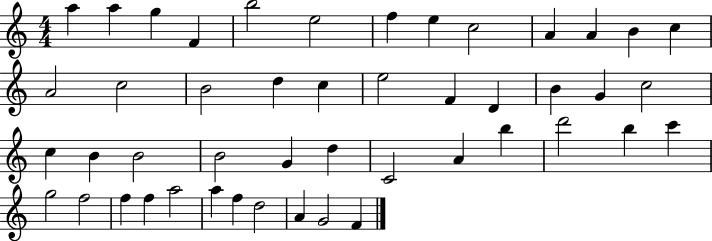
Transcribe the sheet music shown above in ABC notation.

X:1
T:
M:4/4
L:1/8
K:C
a2 a2 g2 F2 | b4 e4 | f2 e2 c4 | A2 A2 B2 c2 |
A4 c4 | B4 d2 c2 | e4 F2 D2 | B2 G2 c4 |
c2 B2 B4 | B4 G2 d2 | C4 A2 b2 | d'4 b2 c'2 |
g4 f4 | f2 f2 a4 | a2 f2 d4 | A2 G4 F2 |]